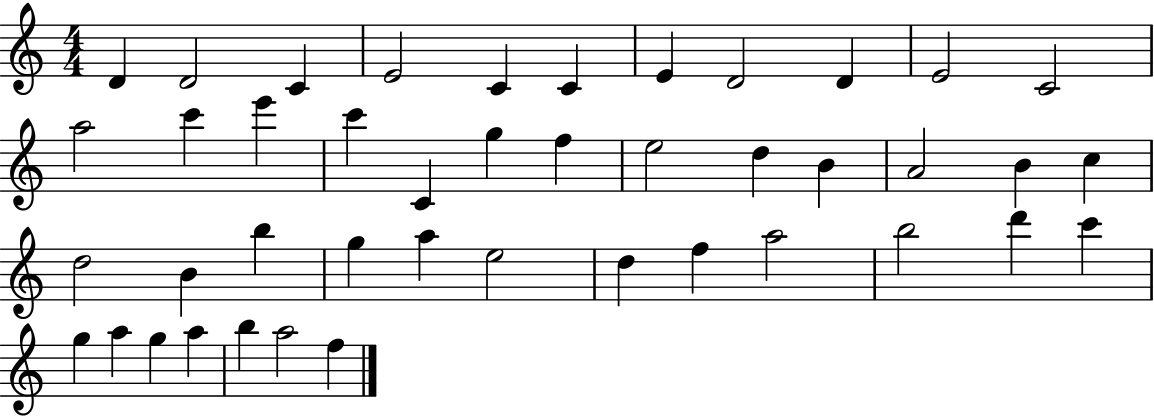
X:1
T:
M:4/4
L:1/8
K:C
D2 D4 C2 | E4 C2 C2 | E2 D4 D2 | E4 C4 |
a4 c'2 e'2 | c'2 C2 g2 f2 | e4 d2 B2 | A4 B2 c2 |
d4 B2 b2 | g2 a2 e4 | d2 f2 a4 | b4 d'2 c'2 |
g2 a2 g2 a2 | b2 a4 f2 |]